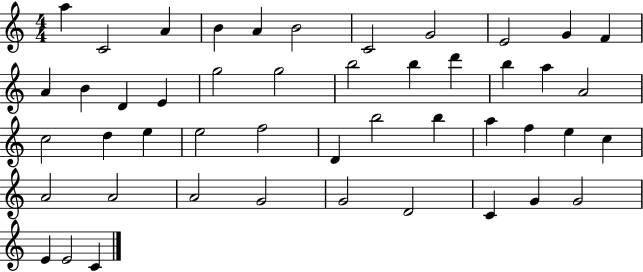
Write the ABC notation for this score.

X:1
T:
M:4/4
L:1/8
K:C
a2 C4 A2 | B2 A2 B4 | C4 G4 | E4 G2 F2 |
A2 B2 D2 E2 | g4 g4 | b4 b2 d'2 | b2 a2 A4 |
c4 d2 e2 | e4 f4 | D2 b4 b2 | a2 f2 e2 c2 |
A4 A4 | A4 G4 | G4 D4 | C2 G2 G4 |
E2 E4 C2 |]